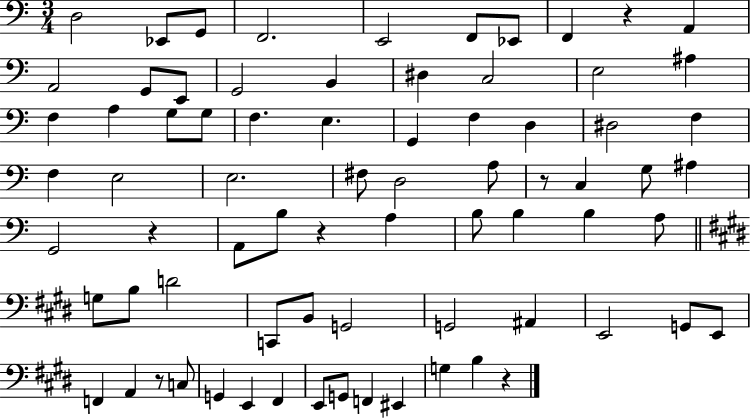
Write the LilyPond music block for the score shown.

{
  \clef bass
  \numericTimeSignature
  \time 3/4
  \key c \major
  d2 ees,8 g,8 | f,2. | e,2 f,8 ees,8 | f,4 r4 a,4 | \break a,2 g,8 e,8 | g,2 b,4 | dis4 c2 | e2 ais4 | \break f4 a4 g8 g8 | f4. e4. | g,4 f4 d4 | dis2 f4 | \break f4 e2 | e2. | fis8 d2 a8 | r8 c4 g8 ais4 | \break g,2 r4 | a,8 b8 r4 a4 | b8 b4 b4 a8 | \bar "||" \break \key e \major g8 b8 d'2 | c,8 b,8 g,2 | g,2 ais,4 | e,2 g,8 e,8 | \break f,4 a,4 r8 c8 | g,4 e,4 fis,4 | e,8 g,8 f,4 eis,4 | g4 b4 r4 | \break \bar "|."
}